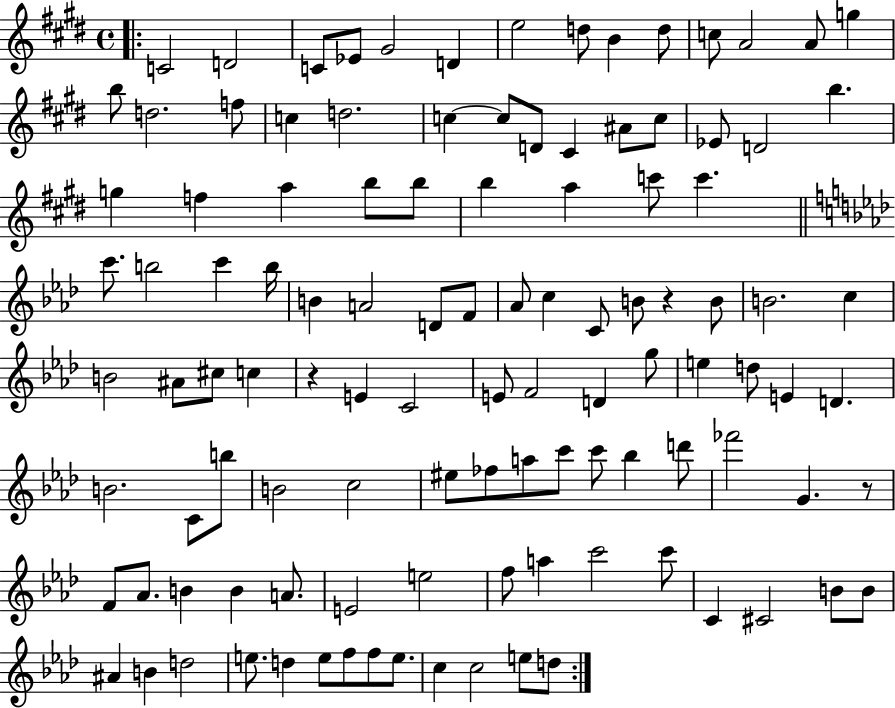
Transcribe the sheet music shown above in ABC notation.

X:1
T:
M:C
L:1/8
K:E
|: =C4 =D4 | =C _E G4 =D2 | e4 =d B2 =d | =c A4 A =g2 |
b =d6 =f | =c2 =d6 | =c2- =c =D ^C2 ^A =c | _E =D4 b3 |
=g2 =f2 a2 b b | b2 a2 =c' =c'3 ||
K:Ab
c'3/2 =b4 c'2 =b/2 | =B2 =A4 =D F | A c2 C =B z2 =B | =B6 c2 |
=B4 ^A ^c =c2 | z2 =E2 C4 | =E F4 =D2 g | =e2 =d =E2 =D3 |
=B6 C =b | =B4 c4 | ^e _f =a c' c' b2 =d' | _f'4 G3 z |
F A3/2 =B2 =B2 =A3/2 | =E4 =e4 | f =a2 c'4 c' | C2 ^C4 =B =B |
^A2 =B2 =d4 | =e3/2 =d2 =e f f =e3/2 | c2 c4 =e =d :|